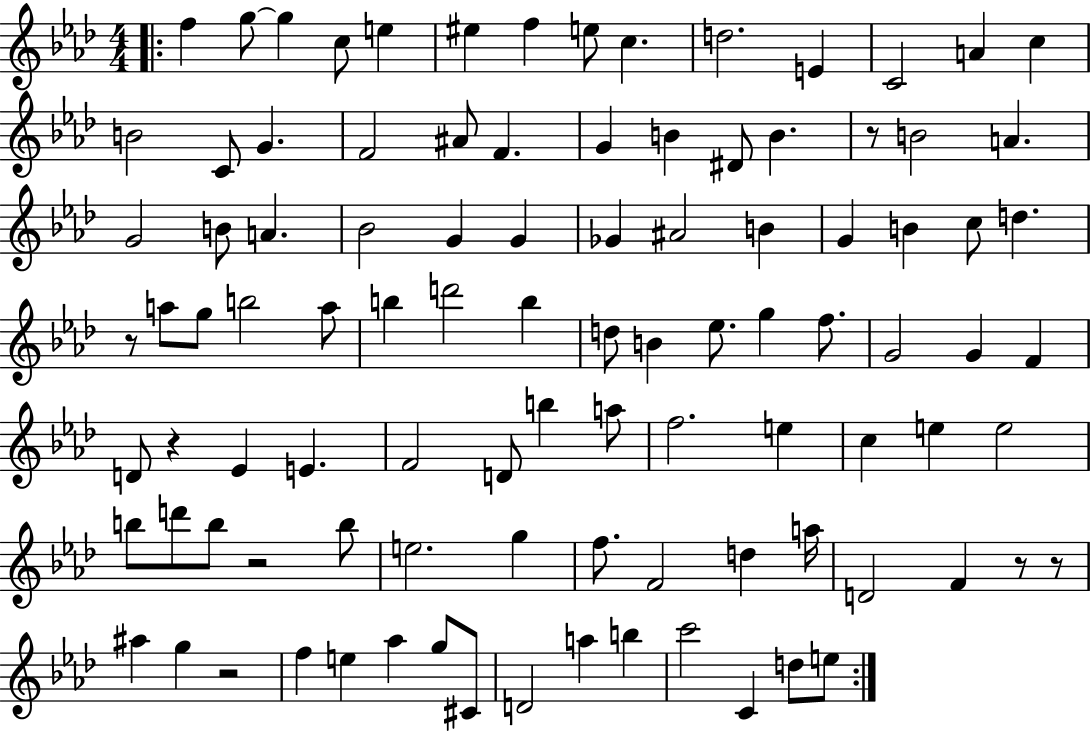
F5/q G5/e G5/q C5/e E5/q E#5/q F5/q E5/e C5/q. D5/h. E4/q C4/h A4/q C5/q B4/h C4/e G4/q. F4/h A#4/e F4/q. G4/q B4/q D#4/e B4/q. R/e B4/h A4/q. G4/h B4/e A4/q. Bb4/h G4/q G4/q Gb4/q A#4/h B4/q G4/q B4/q C5/e D5/q. R/e A5/e G5/e B5/h A5/e B5/q D6/h B5/q D5/e B4/q Eb5/e. G5/q F5/e. G4/h G4/q F4/q D4/e R/q Eb4/q E4/q. F4/h D4/e B5/q A5/e F5/h. E5/q C5/q E5/q E5/h B5/e D6/e B5/e R/h B5/e E5/h. G5/q F5/e. F4/h D5/q A5/s D4/h F4/q R/e R/e A#5/q G5/q R/h F5/q E5/q Ab5/q G5/e C#4/e D4/h A5/q B5/q C6/h C4/q D5/e E5/e